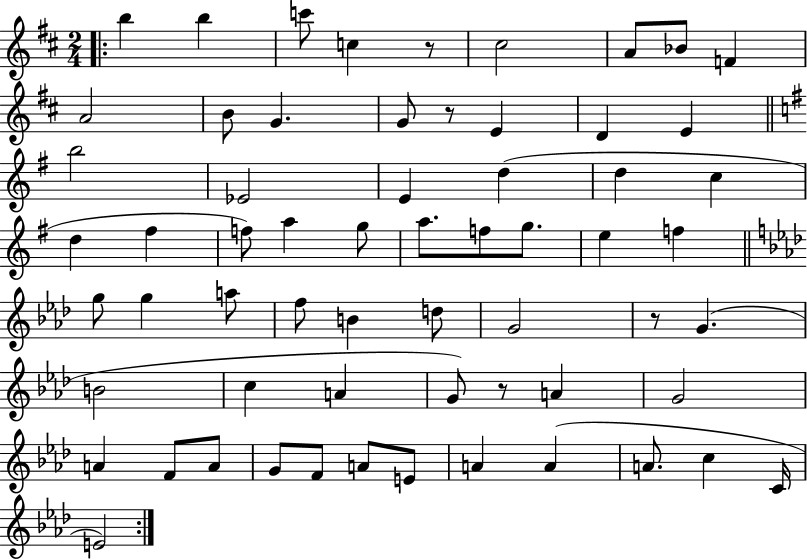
{
  \clef treble
  \numericTimeSignature
  \time 2/4
  \key d \major
  \repeat volta 2 { \bar ".|:" b''4 b''4 | c'''8 c''4 r8 | cis''2 | a'8 bes'8 f'4 | \break a'2 | b'8 g'4. | g'8 r8 e'4 | d'4 e'4 | \break \bar "||" \break \key g \major b''2 | ees'2 | e'4 d''4( | d''4 c''4 | \break d''4 fis''4 | f''8) a''4 g''8 | a''8. f''8 g''8. | e''4 f''4 | \break \bar "||" \break \key aes \major g''8 g''4 a''8 | f''8 b'4 d''8 | g'2 | r8 g'4.( | \break b'2 | c''4 a'4 | g'8) r8 a'4 | g'2 | \break a'4 f'8 a'8 | g'8 f'8 a'8 e'8 | a'4 a'4( | a'8. c''4 c'16 | \break e'2) | }
}